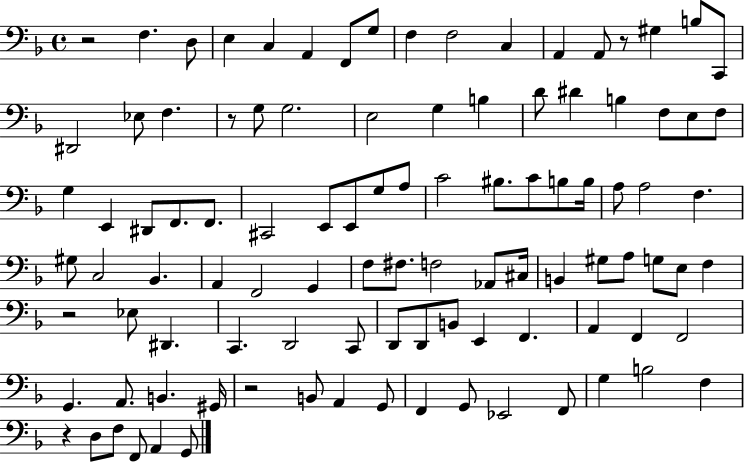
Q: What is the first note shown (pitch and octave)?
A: F3